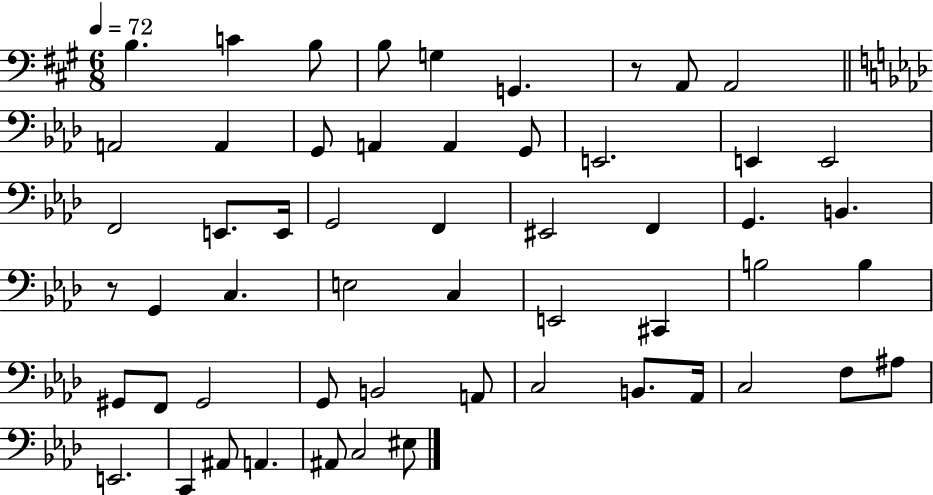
{
  \clef bass
  \numericTimeSignature
  \time 6/8
  \key a \major
  \tempo 4 = 72
  b4. c'4 b8 | b8 g4 g,4. | r8 a,8 a,2 | \bar "||" \break \key aes \major a,2 a,4 | g,8 a,4 a,4 g,8 | e,2. | e,4 e,2 | \break f,2 e,8. e,16 | g,2 f,4 | eis,2 f,4 | g,4. b,4. | \break r8 g,4 c4. | e2 c4 | e,2 cis,4 | b2 b4 | \break gis,8 f,8 gis,2 | g,8 b,2 a,8 | c2 b,8. aes,16 | c2 f8 ais8 | \break e,2. | c,4 ais,8 a,4. | ais,8 c2 eis8 | \bar "|."
}